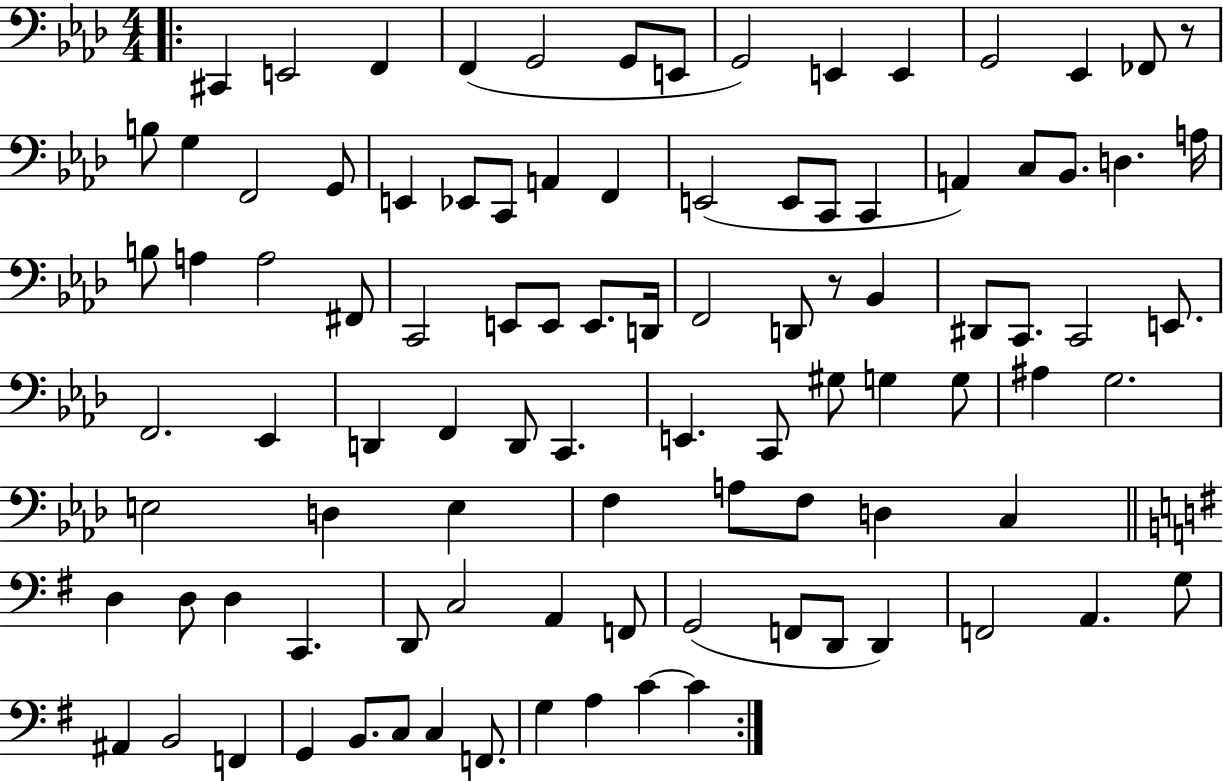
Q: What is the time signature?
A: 4/4